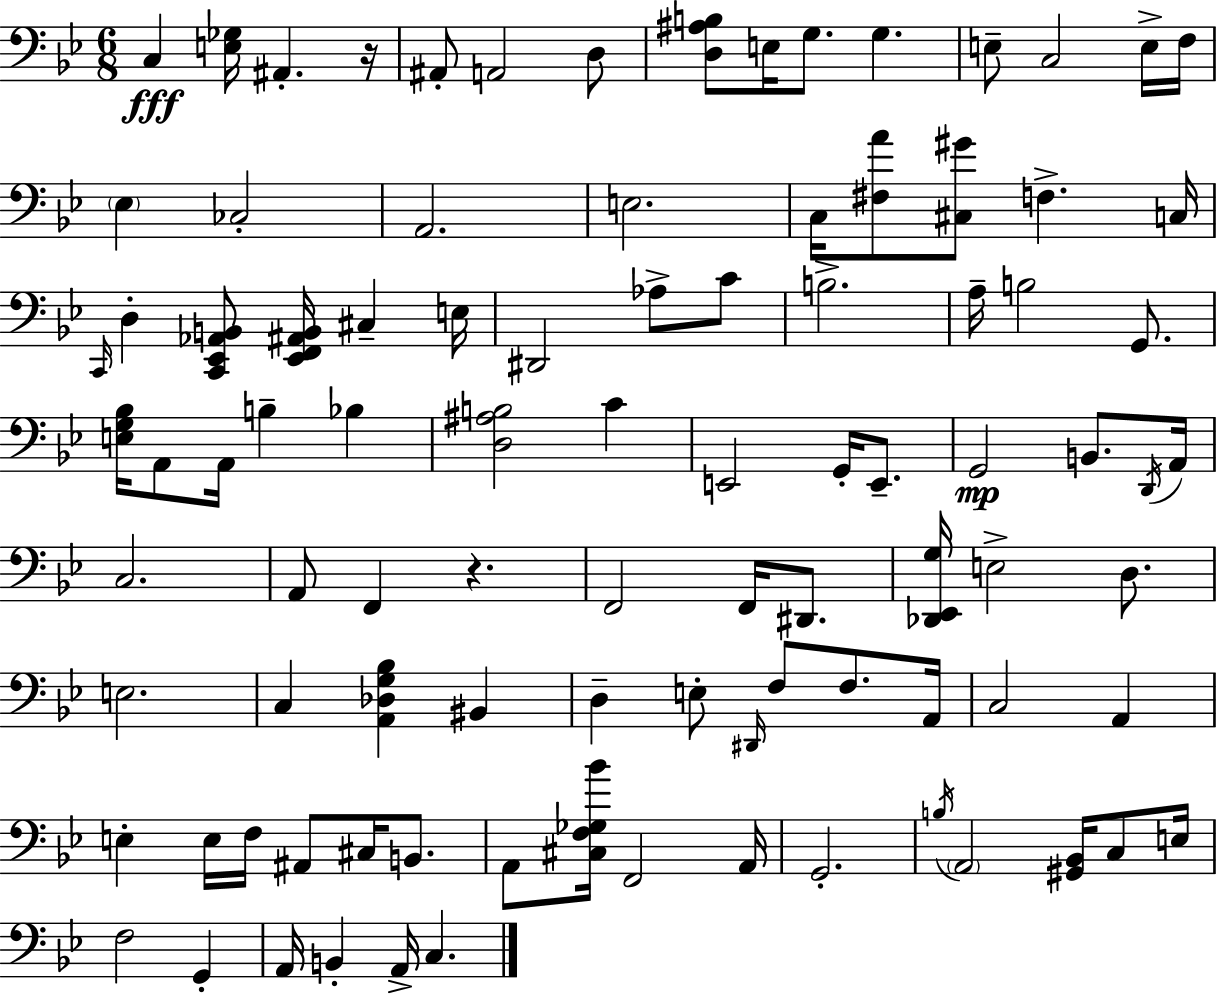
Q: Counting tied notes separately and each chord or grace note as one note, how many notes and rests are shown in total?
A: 95